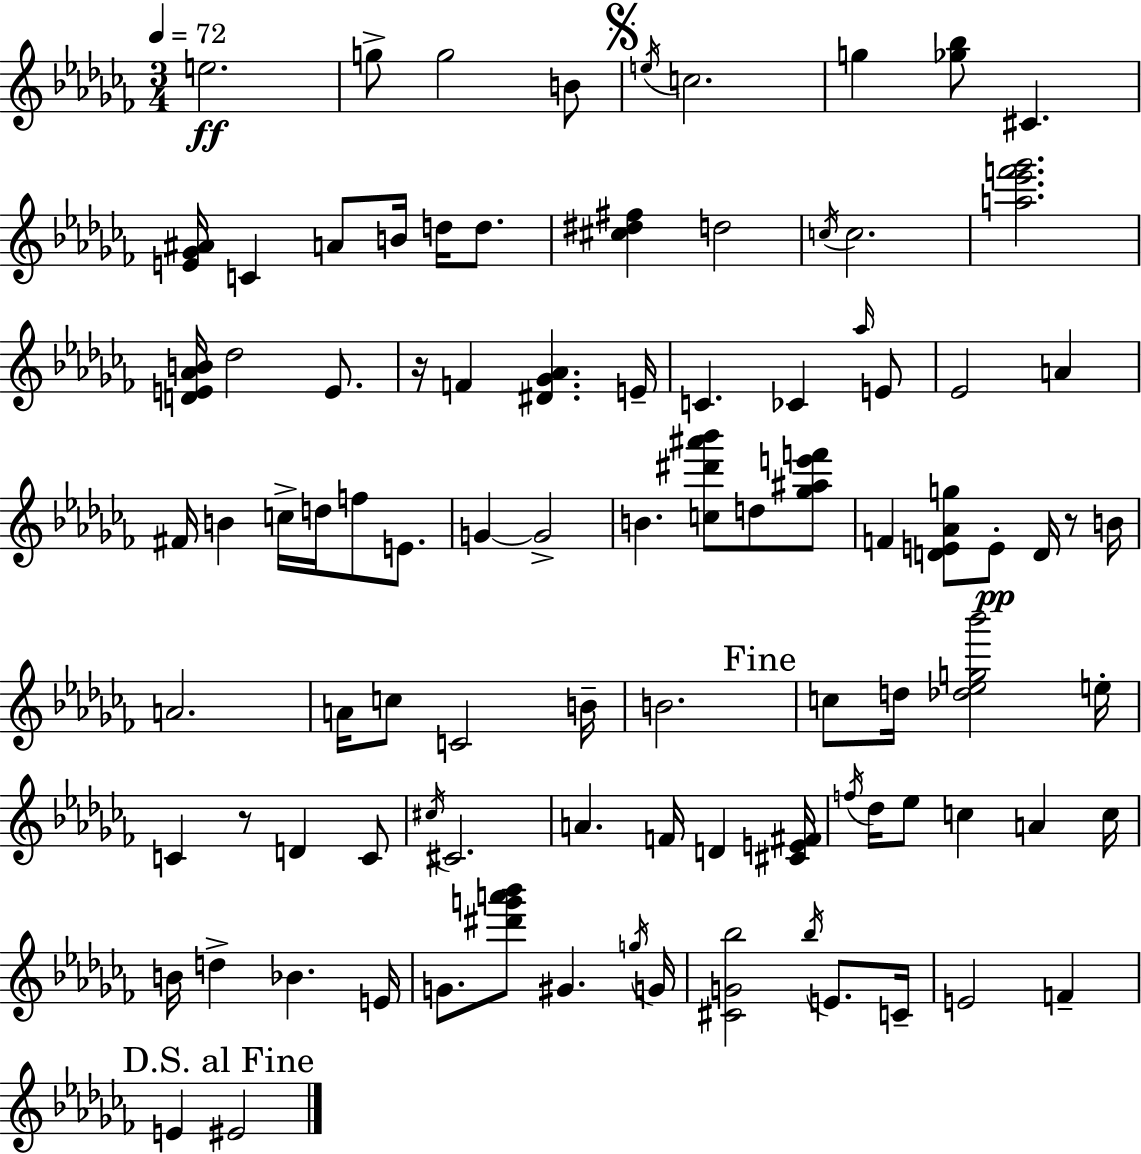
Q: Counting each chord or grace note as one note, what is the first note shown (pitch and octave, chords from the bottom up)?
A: E5